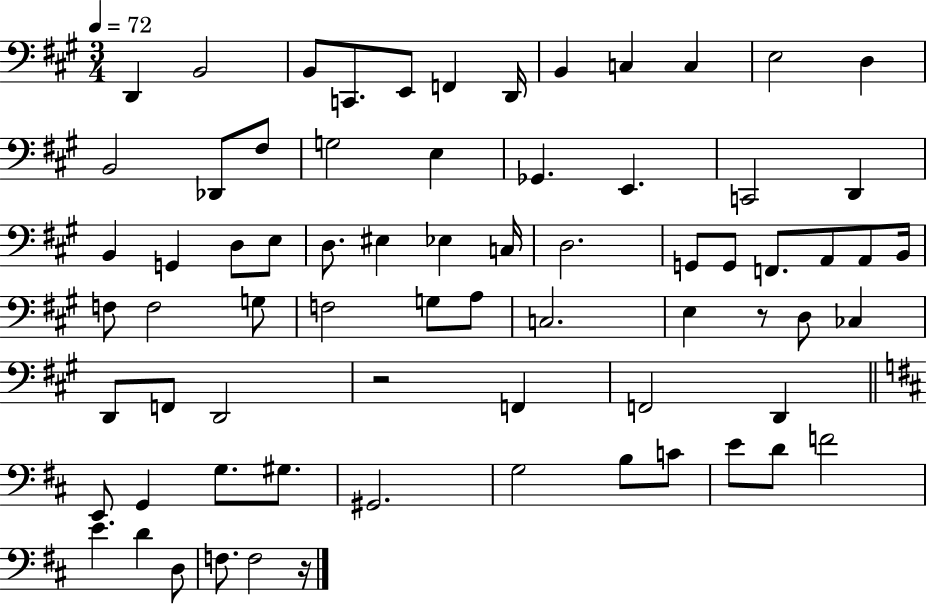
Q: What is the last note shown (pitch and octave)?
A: F3